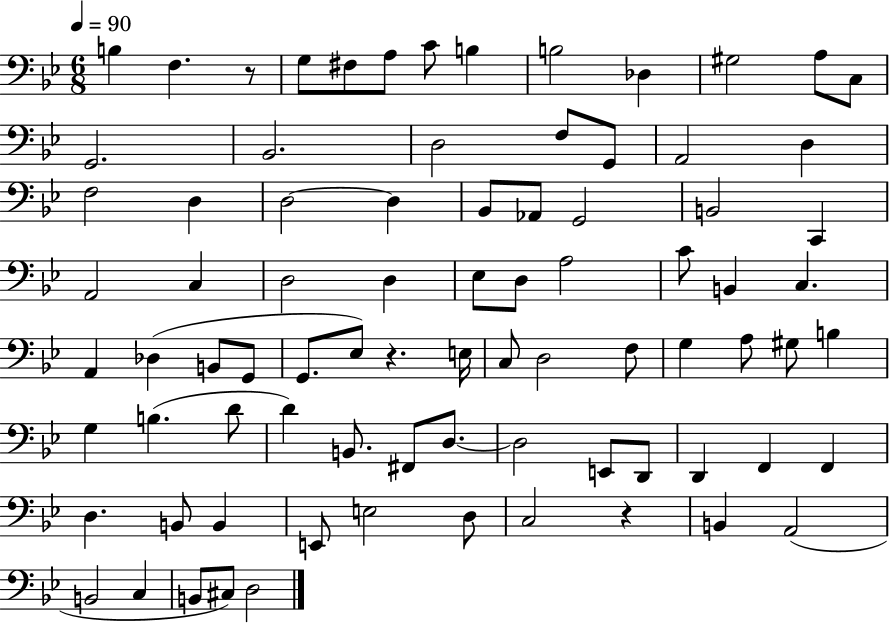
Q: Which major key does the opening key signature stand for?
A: Bb major